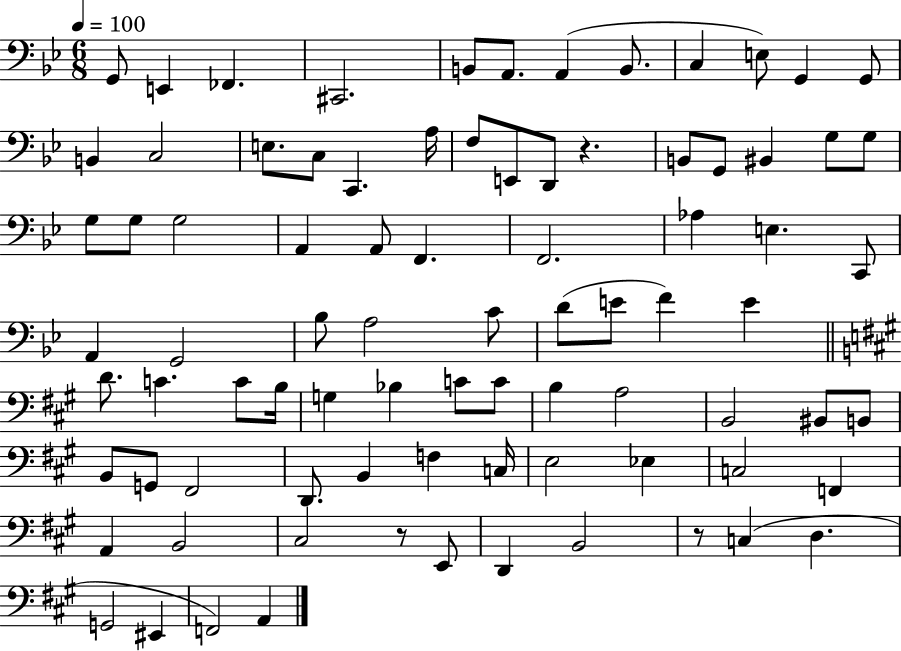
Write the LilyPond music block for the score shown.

{
  \clef bass
  \numericTimeSignature
  \time 6/8
  \key bes \major
  \tempo 4 = 100
  g,8 e,4 fes,4. | cis,2. | b,8 a,8. a,4( b,8. | c4 e8) g,4 g,8 | \break b,4 c2 | e8. c8 c,4. a16 | f8 e,8 d,8 r4. | b,8 g,8 bis,4 g8 g8 | \break g8 g8 g2 | a,4 a,8 f,4. | f,2. | aes4 e4. c,8 | \break a,4 g,2 | bes8 a2 c'8 | d'8( e'8 f'4) e'4 | \bar "||" \break \key a \major d'8. c'4. c'8 b16 | g4 bes4 c'8 c'8 | b4 a2 | b,2 bis,8 b,8 | \break b,8 g,8 fis,2 | d,8. b,4 f4 c16 | e2 ees4 | c2 f,4 | \break a,4 b,2 | cis2 r8 e,8 | d,4 b,2 | r8 c4( d4. | \break g,2 eis,4 | f,2) a,4 | \bar "|."
}